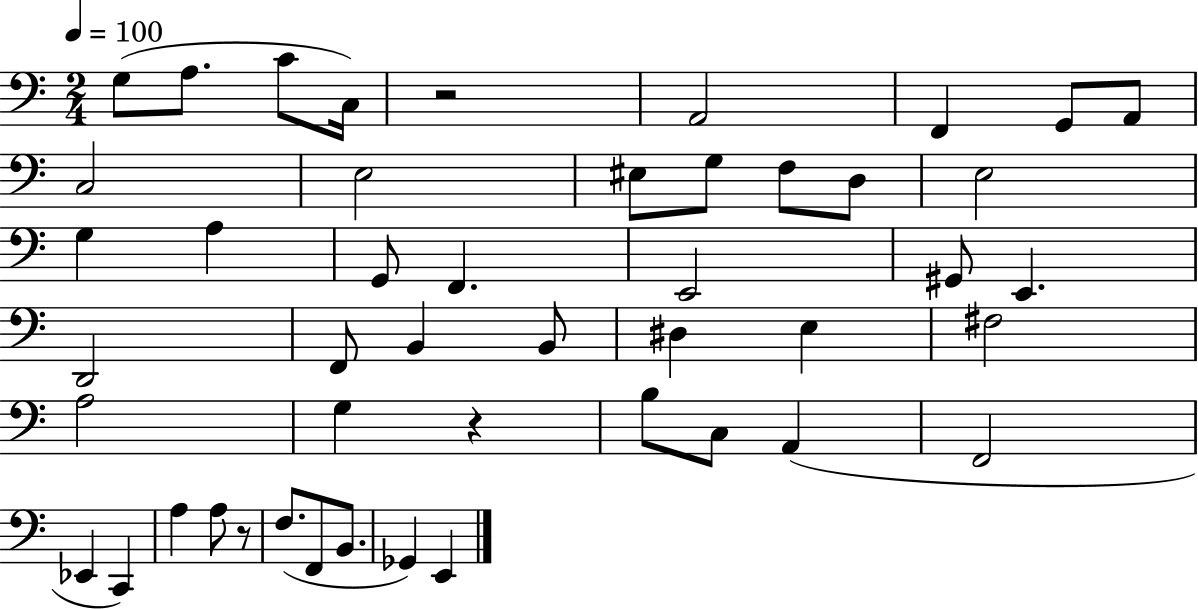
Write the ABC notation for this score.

X:1
T:
M:2/4
L:1/8
Q:1/4=100
K:C clef=bass
(G, A,3/2 C C,/2) | z4 | A,,4 | F,,2 G,, A,, |
C,4 | E,4 | ^E, G, F, D, | E,4 |
G,2 A,2 | G,, F,,3 | E,,4 | ^G,, E,,3 |
D,,4 | F,, B,,2 B,, | ^D,2 E,2 | ^F,4 |
A,4 | G,2 z2 | B, C, (A,,2 | F,,4 |
_E,,2 C,,2) | A,2 A, z | (F,3/2 F,, B,,3/2 | _G,,2) E,,2 |]